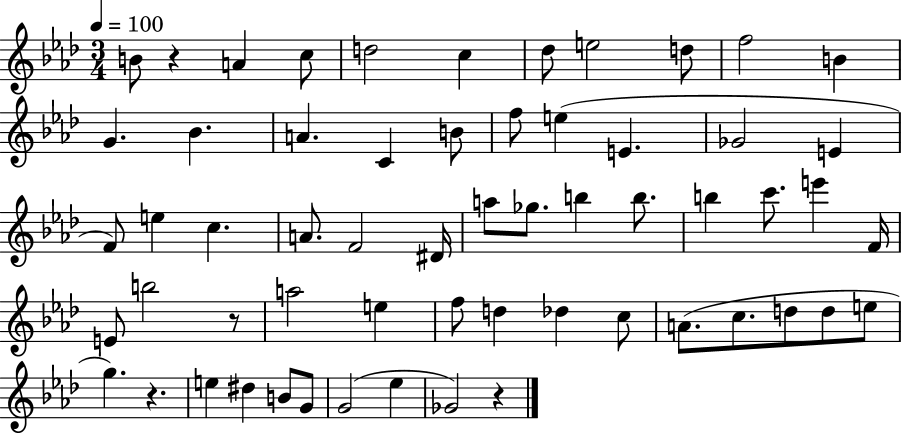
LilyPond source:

{
  \clef treble
  \numericTimeSignature
  \time 3/4
  \key aes \major
  \tempo 4 = 100
  b'8 r4 a'4 c''8 | d''2 c''4 | des''8 e''2 d''8 | f''2 b'4 | \break g'4. bes'4. | a'4. c'4 b'8 | f''8 e''4( e'4. | ges'2 e'4 | \break f'8) e''4 c''4. | a'8. f'2 dis'16 | a''8 ges''8. b''4 b''8. | b''4 c'''8. e'''4 f'16 | \break e'8 b''2 r8 | a''2 e''4 | f''8 d''4 des''4 c''8 | a'8.( c''8. d''8 d''8 e''8 | \break g''4.) r4. | e''4 dis''4 b'8 g'8 | g'2( ees''4 | ges'2) r4 | \break \bar "|."
}